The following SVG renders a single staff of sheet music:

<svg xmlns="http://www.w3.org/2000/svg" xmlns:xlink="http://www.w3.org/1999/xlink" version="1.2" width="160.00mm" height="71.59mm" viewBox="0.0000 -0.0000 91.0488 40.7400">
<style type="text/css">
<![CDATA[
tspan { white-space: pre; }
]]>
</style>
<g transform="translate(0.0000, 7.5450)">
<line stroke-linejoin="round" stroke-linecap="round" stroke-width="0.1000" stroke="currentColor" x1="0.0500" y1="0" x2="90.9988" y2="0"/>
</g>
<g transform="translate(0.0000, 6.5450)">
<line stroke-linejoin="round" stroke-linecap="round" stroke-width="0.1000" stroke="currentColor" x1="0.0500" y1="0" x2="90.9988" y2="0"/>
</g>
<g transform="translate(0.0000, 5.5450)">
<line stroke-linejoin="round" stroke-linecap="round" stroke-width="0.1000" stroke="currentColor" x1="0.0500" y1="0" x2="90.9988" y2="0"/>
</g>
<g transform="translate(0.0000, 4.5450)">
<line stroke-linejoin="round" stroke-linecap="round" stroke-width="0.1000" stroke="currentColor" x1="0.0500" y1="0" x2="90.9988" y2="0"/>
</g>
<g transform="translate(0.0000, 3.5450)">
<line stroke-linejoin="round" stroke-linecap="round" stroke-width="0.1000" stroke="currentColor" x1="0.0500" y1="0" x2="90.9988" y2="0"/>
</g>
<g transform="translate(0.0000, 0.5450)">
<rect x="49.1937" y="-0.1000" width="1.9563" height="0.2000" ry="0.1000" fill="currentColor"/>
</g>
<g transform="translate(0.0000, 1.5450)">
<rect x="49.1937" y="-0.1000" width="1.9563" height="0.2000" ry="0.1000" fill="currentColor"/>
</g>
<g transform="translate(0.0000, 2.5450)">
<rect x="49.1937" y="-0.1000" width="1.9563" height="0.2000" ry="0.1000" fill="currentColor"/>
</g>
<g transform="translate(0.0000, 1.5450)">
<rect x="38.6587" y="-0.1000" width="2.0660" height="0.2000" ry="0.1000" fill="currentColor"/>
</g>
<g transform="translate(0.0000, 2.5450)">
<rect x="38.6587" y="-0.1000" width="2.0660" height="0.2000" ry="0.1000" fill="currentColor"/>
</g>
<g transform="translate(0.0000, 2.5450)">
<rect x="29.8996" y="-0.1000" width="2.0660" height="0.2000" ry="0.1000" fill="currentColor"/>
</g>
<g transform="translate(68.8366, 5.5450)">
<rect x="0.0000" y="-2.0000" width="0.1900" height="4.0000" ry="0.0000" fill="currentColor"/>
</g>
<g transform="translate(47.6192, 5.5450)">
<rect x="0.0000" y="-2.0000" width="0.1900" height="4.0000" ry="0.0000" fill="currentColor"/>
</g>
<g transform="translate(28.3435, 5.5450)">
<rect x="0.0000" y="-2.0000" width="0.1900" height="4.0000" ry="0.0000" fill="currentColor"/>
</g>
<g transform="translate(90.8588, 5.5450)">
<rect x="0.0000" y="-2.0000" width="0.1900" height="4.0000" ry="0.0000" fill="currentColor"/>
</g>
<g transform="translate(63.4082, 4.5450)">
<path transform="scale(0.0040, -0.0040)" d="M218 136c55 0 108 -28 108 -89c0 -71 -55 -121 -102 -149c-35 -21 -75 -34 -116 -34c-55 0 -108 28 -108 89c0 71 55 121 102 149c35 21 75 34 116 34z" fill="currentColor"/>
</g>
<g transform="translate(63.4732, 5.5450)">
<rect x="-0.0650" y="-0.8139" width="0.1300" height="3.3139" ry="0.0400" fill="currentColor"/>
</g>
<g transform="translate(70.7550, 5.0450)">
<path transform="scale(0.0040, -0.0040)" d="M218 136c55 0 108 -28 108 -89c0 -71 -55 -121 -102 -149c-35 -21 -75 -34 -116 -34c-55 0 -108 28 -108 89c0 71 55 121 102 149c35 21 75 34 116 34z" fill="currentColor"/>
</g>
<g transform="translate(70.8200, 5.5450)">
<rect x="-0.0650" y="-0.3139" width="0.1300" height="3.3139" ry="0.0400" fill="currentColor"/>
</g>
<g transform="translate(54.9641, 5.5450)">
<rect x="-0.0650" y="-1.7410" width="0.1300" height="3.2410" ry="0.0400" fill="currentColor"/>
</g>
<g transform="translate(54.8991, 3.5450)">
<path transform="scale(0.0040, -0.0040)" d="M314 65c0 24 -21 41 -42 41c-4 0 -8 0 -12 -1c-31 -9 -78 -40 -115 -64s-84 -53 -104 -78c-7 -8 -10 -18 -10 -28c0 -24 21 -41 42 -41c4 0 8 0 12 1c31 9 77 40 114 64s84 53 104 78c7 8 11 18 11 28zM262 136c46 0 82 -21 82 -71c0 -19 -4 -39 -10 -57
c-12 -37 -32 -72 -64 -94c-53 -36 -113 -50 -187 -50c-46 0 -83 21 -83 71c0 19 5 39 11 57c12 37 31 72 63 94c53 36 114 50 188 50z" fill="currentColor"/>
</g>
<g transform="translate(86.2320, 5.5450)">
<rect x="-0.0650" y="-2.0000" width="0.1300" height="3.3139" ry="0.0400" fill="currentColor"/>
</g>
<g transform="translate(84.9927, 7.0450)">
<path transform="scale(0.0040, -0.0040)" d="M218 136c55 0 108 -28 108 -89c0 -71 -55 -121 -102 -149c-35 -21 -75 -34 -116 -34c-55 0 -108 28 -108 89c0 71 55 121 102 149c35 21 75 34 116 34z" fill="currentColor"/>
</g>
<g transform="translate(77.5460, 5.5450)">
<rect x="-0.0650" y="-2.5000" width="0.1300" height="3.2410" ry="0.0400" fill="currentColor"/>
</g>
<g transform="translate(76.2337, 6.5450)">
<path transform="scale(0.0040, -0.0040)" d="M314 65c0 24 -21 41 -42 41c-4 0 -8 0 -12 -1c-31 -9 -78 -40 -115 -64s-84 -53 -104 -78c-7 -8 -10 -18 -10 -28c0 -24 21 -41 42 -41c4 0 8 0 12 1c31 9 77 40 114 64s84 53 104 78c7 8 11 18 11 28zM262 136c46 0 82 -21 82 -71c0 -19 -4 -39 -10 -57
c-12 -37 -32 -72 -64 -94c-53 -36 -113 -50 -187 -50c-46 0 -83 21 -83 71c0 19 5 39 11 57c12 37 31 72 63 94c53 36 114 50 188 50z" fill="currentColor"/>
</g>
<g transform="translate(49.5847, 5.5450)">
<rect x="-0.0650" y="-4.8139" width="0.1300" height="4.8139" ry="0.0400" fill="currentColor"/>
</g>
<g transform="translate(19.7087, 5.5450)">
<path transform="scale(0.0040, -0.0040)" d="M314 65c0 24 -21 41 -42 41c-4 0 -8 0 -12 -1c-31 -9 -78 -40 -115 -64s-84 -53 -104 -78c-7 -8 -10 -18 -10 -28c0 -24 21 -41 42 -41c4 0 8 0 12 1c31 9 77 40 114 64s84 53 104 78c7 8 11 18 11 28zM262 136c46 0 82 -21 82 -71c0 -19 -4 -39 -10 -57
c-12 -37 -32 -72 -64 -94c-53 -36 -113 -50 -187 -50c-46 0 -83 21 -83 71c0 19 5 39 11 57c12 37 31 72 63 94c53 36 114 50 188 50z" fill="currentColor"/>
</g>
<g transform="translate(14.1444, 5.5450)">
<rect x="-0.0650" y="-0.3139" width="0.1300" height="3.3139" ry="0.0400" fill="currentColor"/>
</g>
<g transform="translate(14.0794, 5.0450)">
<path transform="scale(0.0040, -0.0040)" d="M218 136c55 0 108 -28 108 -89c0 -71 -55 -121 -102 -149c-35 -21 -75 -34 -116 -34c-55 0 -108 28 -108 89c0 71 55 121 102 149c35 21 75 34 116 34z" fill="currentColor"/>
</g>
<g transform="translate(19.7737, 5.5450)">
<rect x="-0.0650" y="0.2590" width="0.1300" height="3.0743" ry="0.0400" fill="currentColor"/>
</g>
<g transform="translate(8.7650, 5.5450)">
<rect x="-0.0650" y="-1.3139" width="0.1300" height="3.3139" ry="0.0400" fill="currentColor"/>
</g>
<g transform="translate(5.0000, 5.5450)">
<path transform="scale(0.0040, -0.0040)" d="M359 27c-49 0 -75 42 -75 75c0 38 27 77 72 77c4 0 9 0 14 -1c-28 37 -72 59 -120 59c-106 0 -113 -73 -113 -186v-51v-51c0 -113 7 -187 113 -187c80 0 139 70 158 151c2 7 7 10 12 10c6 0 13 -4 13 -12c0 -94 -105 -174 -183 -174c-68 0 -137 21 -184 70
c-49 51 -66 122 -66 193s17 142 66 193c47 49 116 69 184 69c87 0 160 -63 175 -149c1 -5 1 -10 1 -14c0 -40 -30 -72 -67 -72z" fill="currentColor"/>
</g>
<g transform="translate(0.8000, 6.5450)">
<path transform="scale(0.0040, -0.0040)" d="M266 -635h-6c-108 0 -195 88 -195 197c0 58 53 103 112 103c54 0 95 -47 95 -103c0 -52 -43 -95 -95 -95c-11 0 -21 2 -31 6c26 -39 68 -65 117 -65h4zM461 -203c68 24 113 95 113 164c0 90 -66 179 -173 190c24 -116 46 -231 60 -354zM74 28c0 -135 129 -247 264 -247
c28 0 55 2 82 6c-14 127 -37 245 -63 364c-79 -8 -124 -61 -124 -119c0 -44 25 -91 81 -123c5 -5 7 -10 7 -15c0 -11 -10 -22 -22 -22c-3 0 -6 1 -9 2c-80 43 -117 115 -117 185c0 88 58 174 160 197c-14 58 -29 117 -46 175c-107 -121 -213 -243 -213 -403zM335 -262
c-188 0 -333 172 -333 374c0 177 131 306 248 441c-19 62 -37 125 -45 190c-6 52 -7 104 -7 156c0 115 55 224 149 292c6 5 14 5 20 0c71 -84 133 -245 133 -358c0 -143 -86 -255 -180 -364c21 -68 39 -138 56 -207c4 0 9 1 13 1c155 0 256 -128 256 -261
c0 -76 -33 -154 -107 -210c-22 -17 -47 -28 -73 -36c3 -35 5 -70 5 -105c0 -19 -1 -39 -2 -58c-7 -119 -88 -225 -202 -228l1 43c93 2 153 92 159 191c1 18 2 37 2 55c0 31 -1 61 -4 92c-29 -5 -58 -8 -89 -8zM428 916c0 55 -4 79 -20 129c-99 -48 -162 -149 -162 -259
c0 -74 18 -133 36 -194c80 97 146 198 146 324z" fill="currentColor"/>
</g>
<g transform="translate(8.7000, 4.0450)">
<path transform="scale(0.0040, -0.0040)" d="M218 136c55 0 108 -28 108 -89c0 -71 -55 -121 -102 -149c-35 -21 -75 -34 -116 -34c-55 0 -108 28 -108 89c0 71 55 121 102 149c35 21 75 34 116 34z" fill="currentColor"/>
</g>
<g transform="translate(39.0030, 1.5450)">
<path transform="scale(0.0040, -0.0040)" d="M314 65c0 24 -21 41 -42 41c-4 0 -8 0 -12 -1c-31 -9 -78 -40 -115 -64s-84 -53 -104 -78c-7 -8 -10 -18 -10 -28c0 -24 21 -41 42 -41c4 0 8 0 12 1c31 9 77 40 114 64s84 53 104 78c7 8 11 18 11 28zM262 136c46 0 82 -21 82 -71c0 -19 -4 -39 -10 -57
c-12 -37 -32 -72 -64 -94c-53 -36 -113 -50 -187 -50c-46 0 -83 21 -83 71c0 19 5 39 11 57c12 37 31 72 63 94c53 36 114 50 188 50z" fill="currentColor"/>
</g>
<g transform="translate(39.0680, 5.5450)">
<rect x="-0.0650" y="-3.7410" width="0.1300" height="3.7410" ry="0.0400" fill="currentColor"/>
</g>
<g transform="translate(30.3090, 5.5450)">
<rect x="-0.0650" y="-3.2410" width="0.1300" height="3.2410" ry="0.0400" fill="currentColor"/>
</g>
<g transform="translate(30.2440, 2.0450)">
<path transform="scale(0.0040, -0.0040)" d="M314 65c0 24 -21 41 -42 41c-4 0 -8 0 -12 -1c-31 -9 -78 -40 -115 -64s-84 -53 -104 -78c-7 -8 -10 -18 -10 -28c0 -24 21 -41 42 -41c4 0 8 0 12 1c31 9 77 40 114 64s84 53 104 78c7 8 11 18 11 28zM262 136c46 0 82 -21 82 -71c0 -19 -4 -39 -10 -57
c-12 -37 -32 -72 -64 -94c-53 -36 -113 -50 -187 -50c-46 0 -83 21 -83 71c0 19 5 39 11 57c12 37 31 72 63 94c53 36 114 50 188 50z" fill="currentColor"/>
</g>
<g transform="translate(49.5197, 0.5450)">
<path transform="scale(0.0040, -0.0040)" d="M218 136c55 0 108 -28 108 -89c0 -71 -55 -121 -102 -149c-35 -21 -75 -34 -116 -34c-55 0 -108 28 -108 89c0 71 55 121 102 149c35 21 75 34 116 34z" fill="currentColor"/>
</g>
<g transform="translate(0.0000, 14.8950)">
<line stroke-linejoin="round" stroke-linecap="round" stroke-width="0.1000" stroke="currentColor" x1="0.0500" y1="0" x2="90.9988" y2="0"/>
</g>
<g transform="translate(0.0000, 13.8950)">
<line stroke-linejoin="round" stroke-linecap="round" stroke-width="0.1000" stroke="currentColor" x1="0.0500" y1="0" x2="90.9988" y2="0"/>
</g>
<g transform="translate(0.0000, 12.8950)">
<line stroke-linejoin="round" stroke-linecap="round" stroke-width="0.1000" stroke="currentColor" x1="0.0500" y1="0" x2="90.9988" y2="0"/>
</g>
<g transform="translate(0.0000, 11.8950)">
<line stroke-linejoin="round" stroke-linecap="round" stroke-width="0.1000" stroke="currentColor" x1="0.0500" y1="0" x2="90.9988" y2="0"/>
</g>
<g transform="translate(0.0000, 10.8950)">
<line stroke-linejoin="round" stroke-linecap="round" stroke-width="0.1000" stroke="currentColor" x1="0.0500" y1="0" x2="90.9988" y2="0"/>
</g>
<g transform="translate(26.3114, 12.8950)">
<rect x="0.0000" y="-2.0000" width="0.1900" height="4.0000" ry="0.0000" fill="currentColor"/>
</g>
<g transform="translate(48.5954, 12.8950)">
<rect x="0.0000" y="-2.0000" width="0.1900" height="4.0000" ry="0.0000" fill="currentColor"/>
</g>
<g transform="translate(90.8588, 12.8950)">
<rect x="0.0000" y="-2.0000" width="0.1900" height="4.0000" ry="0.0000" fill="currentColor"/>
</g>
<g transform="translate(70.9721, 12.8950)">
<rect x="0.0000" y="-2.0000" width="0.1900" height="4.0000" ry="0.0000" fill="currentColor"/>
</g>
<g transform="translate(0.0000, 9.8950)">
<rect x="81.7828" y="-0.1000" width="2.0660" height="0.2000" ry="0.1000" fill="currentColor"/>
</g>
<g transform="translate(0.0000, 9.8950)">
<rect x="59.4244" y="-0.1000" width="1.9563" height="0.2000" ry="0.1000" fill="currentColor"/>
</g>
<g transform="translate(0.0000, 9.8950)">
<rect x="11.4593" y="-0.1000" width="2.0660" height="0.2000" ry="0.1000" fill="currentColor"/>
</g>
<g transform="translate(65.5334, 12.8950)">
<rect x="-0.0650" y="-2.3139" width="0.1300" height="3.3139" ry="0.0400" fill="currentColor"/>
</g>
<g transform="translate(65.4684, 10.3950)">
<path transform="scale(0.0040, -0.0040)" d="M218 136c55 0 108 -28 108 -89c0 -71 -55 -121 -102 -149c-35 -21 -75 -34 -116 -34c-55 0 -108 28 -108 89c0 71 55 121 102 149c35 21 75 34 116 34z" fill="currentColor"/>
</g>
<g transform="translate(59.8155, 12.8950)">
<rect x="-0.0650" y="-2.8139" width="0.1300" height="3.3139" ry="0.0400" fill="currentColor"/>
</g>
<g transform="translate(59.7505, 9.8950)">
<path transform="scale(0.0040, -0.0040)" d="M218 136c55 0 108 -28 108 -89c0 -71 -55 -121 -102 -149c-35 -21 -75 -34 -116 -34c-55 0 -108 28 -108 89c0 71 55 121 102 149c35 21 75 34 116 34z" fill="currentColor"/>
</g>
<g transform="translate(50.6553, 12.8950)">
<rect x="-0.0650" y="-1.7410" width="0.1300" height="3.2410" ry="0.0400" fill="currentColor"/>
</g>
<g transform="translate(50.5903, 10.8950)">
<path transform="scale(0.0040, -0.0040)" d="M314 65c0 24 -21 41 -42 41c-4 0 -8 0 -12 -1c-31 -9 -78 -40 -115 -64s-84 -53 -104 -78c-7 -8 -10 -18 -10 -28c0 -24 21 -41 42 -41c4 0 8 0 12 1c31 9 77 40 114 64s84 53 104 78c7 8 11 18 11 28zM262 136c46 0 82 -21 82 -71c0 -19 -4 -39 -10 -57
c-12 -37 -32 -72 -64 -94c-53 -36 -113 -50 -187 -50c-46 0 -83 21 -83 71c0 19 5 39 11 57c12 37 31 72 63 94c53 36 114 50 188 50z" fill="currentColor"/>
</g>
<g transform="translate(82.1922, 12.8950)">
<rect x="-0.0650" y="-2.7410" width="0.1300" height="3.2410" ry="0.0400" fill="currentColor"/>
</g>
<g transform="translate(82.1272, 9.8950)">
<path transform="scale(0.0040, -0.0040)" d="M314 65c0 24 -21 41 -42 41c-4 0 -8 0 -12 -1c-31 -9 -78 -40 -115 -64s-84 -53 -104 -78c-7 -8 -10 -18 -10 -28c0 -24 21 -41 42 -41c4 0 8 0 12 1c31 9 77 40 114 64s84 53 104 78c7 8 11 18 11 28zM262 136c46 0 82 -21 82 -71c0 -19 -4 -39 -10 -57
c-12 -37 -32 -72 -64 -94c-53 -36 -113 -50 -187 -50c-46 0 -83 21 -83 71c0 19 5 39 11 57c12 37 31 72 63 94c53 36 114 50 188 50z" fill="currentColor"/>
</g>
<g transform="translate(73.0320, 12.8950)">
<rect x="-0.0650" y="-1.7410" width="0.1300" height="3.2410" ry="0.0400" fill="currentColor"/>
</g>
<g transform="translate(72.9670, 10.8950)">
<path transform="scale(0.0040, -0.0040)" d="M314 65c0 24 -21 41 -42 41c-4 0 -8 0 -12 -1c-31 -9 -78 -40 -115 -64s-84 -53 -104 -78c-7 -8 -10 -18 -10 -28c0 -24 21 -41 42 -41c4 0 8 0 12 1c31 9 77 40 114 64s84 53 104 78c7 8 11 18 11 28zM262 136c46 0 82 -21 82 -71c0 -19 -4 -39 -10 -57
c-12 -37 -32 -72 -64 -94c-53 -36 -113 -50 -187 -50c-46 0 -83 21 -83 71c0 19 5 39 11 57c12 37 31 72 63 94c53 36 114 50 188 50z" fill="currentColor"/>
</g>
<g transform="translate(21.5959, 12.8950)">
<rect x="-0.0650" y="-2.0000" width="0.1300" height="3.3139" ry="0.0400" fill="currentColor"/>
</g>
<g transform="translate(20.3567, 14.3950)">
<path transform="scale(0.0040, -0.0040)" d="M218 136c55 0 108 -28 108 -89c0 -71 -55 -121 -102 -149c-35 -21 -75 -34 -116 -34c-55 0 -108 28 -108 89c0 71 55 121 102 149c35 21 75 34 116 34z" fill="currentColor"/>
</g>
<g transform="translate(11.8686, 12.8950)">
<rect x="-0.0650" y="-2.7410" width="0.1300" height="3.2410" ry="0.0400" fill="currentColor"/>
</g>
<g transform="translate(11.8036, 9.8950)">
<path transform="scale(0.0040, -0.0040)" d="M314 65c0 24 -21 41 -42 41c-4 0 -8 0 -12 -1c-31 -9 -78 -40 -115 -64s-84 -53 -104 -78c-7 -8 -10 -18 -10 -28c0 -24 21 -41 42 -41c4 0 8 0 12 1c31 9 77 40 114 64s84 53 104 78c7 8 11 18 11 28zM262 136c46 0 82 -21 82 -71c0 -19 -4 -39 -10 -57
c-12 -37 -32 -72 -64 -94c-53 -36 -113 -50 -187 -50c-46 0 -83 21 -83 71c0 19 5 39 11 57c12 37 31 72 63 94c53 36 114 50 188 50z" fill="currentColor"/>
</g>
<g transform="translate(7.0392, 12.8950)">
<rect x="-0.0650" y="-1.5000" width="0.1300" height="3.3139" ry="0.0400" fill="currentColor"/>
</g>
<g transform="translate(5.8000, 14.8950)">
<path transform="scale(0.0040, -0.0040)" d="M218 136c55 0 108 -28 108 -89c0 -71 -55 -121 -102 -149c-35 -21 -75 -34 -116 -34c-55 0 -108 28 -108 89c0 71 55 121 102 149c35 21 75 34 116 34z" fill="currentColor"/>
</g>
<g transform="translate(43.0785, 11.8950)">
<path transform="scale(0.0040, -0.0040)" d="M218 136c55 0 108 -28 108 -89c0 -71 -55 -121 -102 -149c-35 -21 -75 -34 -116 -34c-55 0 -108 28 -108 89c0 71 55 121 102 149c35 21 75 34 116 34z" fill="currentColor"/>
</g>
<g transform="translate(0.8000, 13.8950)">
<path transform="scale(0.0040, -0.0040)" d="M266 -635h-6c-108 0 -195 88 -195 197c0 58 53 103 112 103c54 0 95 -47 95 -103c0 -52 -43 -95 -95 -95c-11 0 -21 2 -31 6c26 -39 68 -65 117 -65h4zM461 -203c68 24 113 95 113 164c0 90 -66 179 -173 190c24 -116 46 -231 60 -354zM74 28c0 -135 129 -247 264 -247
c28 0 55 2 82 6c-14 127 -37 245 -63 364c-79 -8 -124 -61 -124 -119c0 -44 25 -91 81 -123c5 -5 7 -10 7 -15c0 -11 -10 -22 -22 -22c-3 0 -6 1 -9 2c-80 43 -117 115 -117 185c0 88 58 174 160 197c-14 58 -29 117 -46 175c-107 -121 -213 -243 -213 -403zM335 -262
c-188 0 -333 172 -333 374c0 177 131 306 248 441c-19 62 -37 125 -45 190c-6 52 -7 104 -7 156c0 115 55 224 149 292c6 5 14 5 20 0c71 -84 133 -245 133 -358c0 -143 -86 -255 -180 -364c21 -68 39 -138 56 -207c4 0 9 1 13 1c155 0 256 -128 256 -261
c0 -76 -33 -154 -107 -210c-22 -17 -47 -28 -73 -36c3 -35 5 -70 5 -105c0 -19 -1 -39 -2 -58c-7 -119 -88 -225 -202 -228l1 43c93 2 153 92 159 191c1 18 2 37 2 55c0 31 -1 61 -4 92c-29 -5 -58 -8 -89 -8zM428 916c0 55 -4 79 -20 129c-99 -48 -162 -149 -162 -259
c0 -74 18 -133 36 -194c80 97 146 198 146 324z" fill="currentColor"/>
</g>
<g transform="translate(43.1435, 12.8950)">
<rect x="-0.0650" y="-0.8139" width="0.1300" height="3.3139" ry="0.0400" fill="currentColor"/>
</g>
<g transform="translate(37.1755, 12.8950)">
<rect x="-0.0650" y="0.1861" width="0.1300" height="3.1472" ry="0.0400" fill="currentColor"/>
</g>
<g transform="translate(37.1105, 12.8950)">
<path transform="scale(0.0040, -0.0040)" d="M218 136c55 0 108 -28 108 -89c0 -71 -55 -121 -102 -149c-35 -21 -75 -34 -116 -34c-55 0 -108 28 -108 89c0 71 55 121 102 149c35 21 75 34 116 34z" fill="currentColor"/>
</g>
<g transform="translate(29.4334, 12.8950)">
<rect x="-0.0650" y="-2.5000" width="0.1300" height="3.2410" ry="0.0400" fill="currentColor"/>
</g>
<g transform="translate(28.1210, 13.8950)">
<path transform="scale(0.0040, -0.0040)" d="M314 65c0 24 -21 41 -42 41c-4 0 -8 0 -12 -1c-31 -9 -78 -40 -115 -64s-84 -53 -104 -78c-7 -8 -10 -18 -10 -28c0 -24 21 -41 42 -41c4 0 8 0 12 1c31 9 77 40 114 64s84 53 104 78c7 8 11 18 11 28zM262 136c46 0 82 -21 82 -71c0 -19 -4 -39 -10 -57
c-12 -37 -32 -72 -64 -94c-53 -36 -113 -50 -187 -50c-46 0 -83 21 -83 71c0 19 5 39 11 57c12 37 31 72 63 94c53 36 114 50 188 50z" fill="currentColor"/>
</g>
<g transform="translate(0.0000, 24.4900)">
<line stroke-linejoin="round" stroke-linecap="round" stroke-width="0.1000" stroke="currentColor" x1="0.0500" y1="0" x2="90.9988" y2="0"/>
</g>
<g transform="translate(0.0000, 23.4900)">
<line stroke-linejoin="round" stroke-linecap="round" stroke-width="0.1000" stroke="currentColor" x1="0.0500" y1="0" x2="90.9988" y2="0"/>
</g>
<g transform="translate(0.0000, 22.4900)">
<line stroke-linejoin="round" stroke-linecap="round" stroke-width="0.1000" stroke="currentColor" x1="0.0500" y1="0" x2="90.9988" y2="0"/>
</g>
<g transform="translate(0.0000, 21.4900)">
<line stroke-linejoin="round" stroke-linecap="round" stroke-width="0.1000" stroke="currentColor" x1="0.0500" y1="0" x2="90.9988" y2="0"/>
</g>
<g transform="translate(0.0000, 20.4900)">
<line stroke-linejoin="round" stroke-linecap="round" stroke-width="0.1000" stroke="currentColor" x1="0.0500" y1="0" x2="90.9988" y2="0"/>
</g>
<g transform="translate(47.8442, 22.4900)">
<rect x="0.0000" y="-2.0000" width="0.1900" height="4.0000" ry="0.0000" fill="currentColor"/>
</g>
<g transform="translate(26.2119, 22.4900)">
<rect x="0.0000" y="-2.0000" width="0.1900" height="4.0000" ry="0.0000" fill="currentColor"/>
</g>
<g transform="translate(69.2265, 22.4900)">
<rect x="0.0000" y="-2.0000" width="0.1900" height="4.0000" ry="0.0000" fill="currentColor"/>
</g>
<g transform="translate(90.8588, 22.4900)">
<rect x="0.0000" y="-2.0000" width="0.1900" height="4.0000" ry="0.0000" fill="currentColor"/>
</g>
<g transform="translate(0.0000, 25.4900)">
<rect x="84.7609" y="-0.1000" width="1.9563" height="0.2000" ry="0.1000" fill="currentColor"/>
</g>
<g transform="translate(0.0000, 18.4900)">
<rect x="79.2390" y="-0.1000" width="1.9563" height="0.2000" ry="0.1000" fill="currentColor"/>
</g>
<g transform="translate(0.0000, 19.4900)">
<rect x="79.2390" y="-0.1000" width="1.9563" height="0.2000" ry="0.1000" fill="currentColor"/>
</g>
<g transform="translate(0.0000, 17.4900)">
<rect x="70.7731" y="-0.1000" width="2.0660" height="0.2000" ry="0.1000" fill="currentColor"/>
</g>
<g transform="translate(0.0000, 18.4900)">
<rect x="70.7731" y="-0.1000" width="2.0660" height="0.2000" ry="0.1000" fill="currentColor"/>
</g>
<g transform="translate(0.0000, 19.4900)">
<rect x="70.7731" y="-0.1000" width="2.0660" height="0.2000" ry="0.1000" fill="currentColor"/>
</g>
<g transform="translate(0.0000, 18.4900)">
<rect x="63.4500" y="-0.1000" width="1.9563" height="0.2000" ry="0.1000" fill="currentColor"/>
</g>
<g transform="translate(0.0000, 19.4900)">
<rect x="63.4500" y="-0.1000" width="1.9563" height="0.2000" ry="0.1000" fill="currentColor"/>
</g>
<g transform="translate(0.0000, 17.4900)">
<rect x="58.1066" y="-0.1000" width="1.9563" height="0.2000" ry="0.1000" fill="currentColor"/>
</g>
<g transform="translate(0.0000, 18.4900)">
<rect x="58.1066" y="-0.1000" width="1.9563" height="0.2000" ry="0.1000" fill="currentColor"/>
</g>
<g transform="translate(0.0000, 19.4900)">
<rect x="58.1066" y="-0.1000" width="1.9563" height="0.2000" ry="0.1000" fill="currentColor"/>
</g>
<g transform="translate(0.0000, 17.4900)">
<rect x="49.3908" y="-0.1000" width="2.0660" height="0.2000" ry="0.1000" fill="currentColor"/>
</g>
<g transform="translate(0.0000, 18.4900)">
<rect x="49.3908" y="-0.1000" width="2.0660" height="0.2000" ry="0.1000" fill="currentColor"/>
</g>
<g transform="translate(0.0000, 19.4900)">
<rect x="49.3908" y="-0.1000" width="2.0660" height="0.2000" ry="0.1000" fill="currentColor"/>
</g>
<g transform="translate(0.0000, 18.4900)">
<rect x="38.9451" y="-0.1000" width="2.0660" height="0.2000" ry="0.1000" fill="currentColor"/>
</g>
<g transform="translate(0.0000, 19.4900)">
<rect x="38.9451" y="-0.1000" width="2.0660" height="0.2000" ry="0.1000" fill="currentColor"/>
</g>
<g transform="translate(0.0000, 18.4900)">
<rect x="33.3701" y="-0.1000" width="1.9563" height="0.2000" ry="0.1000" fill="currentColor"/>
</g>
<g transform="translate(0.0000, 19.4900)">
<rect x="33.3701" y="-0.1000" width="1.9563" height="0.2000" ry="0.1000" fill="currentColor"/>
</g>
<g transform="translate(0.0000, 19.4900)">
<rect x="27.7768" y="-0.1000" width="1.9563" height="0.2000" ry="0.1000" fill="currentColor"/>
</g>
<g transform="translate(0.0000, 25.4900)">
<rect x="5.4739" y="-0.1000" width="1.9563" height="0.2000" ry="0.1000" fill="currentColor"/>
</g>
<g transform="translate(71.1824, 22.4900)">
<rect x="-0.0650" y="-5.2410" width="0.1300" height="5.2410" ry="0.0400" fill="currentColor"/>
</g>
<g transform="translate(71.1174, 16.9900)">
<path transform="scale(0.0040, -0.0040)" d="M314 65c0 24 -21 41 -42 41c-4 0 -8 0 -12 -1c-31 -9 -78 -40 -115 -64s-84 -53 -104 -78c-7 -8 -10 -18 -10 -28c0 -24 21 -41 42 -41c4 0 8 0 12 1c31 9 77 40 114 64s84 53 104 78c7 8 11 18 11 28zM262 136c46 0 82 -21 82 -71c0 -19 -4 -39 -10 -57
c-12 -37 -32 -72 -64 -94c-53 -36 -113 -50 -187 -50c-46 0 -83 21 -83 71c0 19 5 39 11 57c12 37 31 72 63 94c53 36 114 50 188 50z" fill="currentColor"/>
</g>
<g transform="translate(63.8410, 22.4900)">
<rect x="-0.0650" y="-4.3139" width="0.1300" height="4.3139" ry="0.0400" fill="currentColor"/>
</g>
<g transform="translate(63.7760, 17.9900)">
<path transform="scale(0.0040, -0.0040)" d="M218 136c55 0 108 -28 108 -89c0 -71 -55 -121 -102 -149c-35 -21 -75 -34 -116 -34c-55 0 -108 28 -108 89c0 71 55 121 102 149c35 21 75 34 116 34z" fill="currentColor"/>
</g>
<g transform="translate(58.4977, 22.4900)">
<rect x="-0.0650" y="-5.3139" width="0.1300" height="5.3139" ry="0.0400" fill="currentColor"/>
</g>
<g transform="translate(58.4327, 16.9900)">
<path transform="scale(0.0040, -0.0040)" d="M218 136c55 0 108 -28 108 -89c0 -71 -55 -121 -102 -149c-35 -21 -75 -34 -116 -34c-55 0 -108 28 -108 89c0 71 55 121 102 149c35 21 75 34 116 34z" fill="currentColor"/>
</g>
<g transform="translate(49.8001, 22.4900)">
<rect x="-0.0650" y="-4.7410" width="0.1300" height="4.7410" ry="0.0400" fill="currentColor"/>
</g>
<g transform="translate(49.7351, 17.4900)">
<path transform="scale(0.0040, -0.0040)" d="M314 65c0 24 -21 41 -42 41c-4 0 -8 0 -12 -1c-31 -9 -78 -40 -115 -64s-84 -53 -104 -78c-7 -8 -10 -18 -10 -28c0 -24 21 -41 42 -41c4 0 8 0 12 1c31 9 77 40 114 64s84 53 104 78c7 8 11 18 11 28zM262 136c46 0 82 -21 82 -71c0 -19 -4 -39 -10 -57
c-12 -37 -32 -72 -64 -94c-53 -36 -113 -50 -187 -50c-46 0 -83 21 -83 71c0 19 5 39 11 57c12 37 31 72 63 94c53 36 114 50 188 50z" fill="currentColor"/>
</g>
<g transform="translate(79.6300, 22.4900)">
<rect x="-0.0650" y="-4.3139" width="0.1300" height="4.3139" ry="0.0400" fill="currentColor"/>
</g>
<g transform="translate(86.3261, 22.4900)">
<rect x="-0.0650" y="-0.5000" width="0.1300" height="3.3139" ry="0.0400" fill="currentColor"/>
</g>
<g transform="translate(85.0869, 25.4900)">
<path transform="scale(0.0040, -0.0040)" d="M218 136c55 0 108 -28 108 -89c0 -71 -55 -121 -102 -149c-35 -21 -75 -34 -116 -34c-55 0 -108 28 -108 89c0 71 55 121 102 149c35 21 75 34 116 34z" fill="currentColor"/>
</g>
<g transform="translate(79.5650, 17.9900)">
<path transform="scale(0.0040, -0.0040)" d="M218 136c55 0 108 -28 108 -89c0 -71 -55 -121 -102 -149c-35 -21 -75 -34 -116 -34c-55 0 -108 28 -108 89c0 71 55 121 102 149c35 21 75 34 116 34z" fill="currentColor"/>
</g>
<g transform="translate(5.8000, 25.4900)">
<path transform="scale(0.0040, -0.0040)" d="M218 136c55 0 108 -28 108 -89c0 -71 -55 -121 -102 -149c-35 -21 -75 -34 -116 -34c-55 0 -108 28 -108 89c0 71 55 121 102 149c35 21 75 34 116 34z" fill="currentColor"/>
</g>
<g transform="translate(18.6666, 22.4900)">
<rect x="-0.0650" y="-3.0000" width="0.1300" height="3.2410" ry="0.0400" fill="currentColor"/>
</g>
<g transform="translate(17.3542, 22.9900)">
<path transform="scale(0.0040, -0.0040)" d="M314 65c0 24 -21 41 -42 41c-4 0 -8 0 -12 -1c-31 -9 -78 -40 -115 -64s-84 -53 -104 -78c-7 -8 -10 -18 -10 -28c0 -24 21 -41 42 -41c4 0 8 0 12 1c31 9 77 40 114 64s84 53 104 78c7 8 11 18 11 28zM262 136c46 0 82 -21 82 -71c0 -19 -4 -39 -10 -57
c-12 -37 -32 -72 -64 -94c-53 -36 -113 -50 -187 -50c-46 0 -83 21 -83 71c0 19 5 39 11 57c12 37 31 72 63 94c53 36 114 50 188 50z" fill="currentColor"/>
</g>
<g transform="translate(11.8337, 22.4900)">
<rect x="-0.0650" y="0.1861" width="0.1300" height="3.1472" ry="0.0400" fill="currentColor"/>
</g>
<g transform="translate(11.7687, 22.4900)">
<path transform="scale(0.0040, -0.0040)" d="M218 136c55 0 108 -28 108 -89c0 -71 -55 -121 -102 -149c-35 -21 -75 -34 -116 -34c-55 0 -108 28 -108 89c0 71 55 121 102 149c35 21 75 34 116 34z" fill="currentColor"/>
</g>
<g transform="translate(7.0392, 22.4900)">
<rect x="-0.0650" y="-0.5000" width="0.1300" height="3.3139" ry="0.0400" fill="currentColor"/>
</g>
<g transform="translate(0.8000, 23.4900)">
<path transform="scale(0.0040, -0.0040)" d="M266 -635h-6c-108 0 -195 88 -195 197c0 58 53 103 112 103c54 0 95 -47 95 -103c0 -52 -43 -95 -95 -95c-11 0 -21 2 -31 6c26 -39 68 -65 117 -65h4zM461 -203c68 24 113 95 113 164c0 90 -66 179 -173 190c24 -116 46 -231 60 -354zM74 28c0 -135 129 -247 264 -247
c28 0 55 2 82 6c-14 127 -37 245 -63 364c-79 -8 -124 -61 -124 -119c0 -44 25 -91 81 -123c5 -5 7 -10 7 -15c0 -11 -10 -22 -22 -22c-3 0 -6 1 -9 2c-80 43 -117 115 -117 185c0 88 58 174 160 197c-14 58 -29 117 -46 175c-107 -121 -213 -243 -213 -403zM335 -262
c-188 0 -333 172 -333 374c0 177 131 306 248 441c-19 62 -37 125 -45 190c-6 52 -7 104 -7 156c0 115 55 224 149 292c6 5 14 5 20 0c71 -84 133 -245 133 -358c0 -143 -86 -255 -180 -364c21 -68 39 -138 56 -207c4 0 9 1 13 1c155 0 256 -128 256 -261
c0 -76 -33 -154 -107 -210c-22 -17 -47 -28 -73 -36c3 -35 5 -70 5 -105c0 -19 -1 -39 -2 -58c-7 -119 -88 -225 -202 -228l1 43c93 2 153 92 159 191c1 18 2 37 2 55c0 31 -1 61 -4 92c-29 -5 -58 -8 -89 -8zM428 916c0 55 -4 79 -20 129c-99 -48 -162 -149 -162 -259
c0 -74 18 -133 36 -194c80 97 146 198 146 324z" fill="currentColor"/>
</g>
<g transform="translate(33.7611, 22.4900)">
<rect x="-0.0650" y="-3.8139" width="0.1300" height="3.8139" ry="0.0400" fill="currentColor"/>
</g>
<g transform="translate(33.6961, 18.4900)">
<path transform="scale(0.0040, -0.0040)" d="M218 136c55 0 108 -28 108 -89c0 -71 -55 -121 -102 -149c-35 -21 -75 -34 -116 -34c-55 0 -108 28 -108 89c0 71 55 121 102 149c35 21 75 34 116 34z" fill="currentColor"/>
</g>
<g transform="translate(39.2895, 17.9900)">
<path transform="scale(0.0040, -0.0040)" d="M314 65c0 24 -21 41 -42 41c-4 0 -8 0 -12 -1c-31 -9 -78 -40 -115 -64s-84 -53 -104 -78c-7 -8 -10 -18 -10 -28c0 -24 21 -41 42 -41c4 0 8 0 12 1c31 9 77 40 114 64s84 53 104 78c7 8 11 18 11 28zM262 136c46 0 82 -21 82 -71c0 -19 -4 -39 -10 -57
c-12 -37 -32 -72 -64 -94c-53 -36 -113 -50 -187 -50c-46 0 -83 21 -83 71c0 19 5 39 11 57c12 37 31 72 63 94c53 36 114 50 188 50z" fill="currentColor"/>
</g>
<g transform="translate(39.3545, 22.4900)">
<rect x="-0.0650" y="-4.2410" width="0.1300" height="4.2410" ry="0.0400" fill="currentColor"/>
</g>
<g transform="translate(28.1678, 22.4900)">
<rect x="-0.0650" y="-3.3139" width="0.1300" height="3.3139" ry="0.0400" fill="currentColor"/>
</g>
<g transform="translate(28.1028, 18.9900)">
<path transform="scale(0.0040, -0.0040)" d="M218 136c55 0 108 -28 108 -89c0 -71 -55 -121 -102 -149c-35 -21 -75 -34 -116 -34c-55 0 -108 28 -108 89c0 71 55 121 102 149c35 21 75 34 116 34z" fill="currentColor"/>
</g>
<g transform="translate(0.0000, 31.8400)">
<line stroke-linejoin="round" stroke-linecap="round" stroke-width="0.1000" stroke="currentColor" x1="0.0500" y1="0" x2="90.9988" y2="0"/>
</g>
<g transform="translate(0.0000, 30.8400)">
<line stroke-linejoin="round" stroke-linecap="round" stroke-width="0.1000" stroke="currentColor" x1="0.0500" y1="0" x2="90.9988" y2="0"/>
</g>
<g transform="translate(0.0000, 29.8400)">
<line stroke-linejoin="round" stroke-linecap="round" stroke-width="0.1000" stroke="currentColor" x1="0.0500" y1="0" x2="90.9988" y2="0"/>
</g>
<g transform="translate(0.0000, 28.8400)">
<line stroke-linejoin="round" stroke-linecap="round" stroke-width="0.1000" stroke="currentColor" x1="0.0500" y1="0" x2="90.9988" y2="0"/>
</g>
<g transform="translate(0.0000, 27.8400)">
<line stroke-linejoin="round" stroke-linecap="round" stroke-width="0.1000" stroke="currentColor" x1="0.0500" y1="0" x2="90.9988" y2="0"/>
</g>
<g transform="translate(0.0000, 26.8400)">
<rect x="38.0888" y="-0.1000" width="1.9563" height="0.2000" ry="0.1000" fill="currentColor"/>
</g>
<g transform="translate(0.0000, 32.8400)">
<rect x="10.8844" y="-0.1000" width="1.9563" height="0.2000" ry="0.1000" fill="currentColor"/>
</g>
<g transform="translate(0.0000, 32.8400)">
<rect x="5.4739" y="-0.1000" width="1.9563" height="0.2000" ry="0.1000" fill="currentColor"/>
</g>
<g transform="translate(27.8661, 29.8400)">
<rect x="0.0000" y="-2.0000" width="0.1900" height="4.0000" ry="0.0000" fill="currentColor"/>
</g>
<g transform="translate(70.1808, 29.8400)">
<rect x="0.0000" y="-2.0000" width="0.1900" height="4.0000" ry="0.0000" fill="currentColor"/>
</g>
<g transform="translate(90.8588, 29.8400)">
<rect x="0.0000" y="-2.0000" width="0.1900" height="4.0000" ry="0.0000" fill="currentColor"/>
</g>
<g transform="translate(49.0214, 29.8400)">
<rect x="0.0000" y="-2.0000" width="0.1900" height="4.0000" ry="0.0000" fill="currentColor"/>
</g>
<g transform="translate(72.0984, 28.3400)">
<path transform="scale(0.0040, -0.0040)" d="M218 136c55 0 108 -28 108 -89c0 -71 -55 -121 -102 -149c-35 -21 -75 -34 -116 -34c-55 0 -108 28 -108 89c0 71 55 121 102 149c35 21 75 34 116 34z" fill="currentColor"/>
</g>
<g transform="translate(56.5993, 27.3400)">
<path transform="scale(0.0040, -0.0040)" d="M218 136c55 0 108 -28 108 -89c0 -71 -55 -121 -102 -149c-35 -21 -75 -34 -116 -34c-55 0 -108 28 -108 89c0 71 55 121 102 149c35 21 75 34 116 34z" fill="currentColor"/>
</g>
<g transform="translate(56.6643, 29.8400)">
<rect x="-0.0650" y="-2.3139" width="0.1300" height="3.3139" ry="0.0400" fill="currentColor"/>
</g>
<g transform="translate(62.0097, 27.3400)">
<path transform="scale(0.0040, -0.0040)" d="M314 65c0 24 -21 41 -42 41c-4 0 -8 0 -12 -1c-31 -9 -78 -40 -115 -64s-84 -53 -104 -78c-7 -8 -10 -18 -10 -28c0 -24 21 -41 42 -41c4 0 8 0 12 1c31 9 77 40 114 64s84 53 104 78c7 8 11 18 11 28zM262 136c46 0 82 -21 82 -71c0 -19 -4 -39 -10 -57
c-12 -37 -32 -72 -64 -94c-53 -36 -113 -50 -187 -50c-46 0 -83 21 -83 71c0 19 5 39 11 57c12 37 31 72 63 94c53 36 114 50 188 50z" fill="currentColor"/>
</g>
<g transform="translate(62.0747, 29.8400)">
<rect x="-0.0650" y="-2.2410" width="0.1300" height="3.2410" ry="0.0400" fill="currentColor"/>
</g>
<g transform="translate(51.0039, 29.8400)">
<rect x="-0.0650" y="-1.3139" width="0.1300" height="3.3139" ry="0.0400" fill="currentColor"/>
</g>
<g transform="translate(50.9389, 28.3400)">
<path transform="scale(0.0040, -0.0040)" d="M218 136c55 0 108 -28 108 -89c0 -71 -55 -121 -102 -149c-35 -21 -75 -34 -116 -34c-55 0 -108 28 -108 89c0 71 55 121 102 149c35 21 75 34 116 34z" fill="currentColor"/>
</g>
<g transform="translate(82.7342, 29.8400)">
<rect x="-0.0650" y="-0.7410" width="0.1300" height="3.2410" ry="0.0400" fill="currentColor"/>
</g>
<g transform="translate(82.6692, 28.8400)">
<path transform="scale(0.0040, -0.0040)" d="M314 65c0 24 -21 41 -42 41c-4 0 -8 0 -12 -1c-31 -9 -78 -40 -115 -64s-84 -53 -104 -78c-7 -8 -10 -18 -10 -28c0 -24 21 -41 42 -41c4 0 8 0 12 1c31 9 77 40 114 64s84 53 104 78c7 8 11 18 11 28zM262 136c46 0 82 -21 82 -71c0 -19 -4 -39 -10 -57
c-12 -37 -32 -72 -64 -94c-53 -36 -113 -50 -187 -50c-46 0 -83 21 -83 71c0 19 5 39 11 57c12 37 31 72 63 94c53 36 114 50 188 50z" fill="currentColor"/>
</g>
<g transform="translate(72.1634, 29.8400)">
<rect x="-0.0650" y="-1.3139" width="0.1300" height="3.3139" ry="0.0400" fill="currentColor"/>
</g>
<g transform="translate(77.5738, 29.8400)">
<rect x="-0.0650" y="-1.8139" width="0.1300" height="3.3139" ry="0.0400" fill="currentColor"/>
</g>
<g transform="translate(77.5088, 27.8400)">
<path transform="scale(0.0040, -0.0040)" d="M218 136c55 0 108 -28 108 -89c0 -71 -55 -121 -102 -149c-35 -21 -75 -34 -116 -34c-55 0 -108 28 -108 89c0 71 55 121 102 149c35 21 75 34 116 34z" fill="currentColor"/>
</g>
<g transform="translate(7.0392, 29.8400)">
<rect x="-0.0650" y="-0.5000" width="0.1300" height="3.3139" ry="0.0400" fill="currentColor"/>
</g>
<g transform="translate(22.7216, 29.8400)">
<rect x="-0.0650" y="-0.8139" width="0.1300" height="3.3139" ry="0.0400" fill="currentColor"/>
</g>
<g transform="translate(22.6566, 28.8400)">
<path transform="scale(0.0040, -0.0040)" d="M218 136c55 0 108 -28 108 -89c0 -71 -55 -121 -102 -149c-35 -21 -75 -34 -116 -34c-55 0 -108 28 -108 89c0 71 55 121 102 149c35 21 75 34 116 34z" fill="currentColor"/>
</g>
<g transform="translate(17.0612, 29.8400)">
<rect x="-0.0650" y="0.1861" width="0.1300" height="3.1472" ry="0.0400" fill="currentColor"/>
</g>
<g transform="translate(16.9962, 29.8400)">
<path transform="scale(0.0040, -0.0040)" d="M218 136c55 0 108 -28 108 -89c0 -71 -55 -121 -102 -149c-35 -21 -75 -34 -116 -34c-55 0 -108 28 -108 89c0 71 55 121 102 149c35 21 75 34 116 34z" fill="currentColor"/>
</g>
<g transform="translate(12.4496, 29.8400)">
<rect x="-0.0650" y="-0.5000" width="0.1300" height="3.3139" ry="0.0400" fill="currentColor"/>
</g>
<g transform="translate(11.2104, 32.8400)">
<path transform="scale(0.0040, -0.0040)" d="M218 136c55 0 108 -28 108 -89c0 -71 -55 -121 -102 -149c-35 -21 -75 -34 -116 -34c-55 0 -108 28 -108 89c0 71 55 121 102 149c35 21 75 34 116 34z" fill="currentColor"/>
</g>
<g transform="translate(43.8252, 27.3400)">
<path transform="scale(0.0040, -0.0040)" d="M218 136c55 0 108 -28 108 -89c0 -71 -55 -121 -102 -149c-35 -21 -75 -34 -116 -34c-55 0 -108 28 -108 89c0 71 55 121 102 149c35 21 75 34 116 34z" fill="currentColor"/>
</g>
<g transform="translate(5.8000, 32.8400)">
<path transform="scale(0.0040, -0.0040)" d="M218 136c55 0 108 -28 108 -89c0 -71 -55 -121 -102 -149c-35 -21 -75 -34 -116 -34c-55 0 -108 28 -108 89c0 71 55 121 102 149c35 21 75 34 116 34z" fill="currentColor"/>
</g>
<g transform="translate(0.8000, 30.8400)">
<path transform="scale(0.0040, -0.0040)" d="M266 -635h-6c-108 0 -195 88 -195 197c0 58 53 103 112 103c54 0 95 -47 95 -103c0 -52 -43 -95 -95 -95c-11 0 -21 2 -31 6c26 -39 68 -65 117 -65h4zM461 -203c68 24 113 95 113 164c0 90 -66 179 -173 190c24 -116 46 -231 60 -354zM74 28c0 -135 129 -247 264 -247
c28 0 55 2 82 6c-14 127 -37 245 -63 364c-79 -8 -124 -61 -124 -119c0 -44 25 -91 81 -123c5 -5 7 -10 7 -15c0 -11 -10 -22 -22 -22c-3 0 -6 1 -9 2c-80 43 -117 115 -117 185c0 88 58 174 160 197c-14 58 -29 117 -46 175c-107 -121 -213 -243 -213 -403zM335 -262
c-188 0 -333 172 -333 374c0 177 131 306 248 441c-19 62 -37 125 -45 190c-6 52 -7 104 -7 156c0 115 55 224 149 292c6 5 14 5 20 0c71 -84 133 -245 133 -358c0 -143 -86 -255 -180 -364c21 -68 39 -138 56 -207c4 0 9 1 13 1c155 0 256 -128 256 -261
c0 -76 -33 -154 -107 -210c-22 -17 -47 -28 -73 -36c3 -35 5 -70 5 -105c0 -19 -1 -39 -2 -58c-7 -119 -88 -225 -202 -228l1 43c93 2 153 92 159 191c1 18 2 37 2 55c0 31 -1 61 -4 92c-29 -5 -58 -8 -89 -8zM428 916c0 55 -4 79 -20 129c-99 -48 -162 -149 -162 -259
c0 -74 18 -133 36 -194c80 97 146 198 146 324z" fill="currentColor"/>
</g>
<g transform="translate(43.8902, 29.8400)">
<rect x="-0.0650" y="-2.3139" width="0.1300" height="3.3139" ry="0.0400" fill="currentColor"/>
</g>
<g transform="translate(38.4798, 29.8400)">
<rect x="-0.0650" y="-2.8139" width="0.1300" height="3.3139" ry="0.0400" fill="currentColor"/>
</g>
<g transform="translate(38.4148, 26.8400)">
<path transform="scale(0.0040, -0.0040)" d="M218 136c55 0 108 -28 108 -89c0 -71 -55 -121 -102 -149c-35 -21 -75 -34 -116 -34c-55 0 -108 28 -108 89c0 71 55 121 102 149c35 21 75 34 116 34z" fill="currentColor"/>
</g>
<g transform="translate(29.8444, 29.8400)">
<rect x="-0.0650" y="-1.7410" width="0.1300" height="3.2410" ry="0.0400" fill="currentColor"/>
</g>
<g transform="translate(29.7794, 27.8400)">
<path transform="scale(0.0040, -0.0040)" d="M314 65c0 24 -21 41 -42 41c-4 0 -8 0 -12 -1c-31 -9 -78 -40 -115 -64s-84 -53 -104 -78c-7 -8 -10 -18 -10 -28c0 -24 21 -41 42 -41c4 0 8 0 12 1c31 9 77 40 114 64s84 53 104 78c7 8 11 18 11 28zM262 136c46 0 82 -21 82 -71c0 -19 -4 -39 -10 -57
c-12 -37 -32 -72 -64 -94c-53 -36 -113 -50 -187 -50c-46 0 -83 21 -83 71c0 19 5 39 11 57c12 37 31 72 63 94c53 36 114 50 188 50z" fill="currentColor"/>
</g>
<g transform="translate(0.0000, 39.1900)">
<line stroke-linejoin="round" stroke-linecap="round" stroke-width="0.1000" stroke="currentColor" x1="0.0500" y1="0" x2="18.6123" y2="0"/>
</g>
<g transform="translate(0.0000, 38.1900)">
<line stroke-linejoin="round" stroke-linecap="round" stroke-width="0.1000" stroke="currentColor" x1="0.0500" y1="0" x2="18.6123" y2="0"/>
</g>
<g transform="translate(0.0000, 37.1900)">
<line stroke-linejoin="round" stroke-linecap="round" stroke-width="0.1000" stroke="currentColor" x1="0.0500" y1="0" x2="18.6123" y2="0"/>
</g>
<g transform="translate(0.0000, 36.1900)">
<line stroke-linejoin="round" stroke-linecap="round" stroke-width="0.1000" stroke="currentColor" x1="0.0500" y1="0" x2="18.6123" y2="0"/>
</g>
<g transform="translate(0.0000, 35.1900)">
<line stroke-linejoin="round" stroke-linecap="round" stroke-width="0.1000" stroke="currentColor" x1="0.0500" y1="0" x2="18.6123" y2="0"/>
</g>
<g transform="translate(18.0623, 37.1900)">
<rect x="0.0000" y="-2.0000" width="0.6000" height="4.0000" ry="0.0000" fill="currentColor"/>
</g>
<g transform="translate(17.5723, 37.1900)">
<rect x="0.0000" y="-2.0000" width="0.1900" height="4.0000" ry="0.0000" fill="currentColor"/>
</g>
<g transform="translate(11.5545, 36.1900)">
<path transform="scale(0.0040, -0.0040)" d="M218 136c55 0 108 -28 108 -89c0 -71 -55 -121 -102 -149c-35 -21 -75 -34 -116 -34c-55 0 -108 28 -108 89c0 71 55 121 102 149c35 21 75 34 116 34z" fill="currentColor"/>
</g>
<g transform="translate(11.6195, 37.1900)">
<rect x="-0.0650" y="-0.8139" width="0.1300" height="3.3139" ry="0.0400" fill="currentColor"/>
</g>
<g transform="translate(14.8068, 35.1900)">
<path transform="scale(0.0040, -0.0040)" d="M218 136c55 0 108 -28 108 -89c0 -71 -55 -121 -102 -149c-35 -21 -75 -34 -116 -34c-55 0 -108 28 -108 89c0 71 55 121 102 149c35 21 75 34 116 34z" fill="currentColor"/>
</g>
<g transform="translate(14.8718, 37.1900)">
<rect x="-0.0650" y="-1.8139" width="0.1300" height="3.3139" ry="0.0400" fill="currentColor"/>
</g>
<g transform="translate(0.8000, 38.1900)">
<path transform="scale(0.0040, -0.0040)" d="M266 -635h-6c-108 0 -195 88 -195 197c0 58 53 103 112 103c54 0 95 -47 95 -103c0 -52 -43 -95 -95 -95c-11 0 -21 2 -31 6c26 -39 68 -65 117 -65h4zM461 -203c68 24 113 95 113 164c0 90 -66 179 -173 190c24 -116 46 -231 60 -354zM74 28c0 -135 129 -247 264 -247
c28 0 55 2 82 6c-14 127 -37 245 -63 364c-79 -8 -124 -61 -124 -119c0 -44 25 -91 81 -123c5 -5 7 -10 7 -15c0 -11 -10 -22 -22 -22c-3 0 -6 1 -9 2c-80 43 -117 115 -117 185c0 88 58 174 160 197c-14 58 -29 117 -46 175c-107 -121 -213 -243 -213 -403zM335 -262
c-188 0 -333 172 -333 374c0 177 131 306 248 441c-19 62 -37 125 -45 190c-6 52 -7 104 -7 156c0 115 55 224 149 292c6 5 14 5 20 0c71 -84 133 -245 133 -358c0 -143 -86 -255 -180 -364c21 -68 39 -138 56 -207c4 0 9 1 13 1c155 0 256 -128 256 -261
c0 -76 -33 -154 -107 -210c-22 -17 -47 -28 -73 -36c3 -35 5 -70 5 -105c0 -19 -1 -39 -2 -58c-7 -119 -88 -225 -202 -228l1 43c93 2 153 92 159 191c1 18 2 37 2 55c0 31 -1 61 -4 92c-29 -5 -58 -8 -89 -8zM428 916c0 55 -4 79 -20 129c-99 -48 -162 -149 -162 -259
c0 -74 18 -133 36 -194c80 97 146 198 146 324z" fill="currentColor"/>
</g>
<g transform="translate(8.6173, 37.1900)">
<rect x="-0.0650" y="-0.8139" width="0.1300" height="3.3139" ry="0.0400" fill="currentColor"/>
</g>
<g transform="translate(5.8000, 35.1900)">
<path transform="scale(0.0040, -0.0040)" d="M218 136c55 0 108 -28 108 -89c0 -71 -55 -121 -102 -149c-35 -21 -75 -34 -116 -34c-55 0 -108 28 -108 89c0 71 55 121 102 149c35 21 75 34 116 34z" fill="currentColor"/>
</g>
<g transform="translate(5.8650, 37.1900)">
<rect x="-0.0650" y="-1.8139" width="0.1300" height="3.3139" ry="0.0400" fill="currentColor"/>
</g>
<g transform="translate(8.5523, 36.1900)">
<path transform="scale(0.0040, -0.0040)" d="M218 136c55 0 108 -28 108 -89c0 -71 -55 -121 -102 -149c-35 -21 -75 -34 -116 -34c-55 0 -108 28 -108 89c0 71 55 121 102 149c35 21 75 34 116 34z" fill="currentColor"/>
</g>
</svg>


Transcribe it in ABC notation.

X:1
T:
M:C
L:1/8
K:C
e2 c2 B4 | b4 c'4 | e'2 f4 d2 | c2 G4 F2 |
E2 a4 F2 | G4 B2 d2 | f4 a2 g2 | f4 a4 |
C2 B2 A4 | b2 c'2 d'4 | e'4 f'2 d'2 | f'4 d'2 C2 |
C2 C2 B2 d2 | f4 a2 g2 | e2 g2 g4 | e2 f2 d4 |
f2 d2 d2 f2 |]